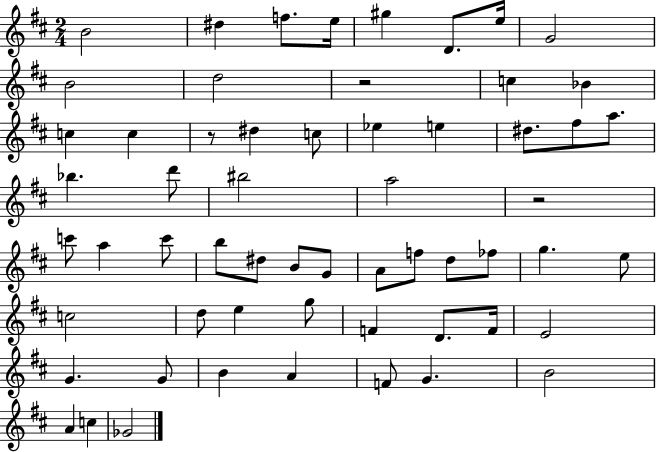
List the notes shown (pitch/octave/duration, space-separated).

B4/h D#5/q F5/e. E5/s G#5/q D4/e. E5/s G4/h B4/h D5/h R/h C5/q Bb4/q C5/q C5/q R/e D#5/q C5/e Eb5/q E5/q D#5/e. F#5/e A5/e. Bb5/q. D6/e B#5/h A5/h R/h C6/e A5/q C6/e B5/e D#5/e B4/e G4/e A4/e F5/e D5/e Fb5/e G5/q. E5/e C5/h D5/e E5/q G5/e F4/q D4/e. F4/s E4/h G4/q. G4/e B4/q A4/q F4/e G4/q. B4/h A4/q C5/q Gb4/h